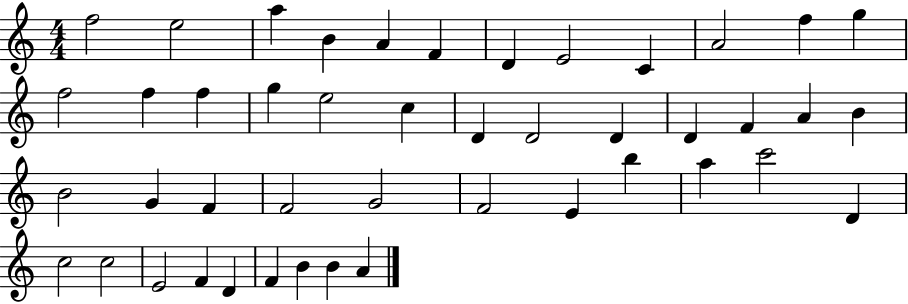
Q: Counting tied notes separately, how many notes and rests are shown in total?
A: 45